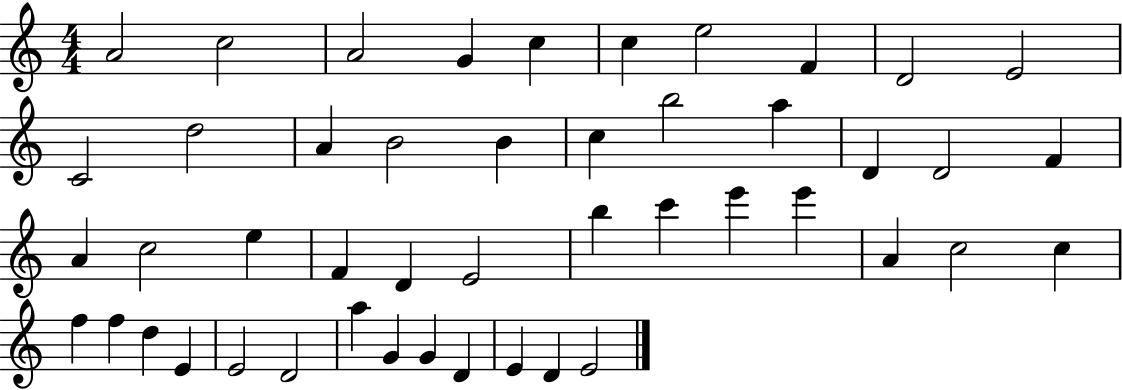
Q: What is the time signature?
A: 4/4